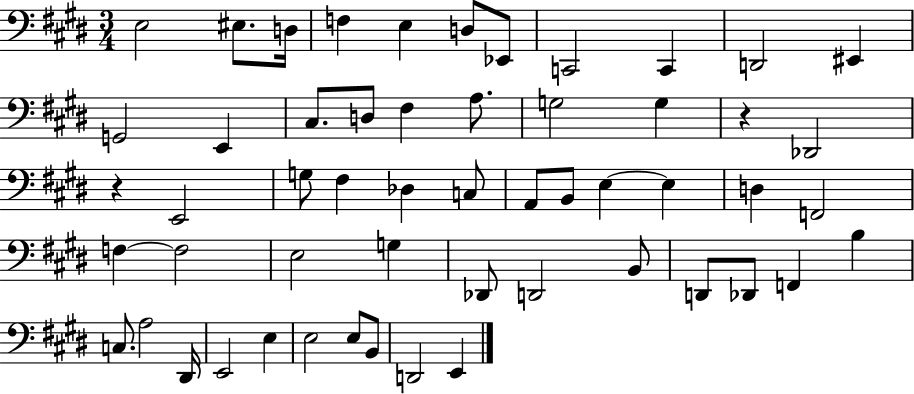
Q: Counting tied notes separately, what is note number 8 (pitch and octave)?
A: C2